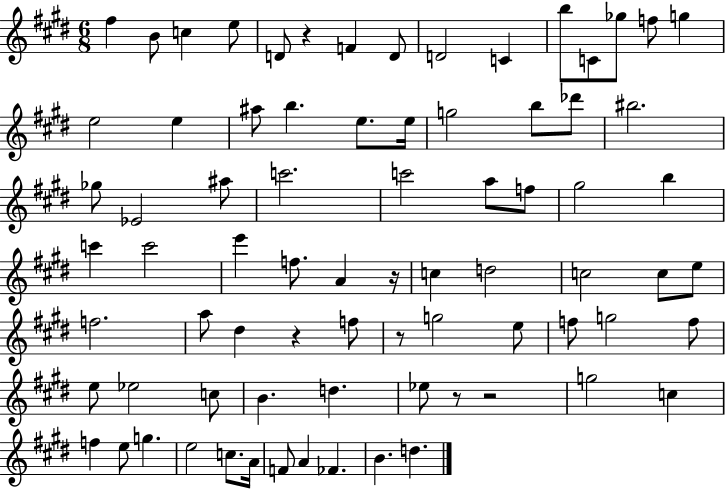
{
  \clef treble
  \numericTimeSignature
  \time 6/8
  \key e \major
  fis''4 b'8 c''4 e''8 | d'8 r4 f'4 d'8 | d'2 c'4 | b''8 c'8 ges''8 f''8 g''4 | \break e''2 e''4 | ais''8 b''4. e''8. e''16 | g''2 b''8 des'''8 | bis''2. | \break ges''8 ees'2 ais''8 | c'''2. | c'''2 a''8 f''8 | gis''2 b''4 | \break c'''4 c'''2 | e'''4 f''8. a'4 r16 | c''4 d''2 | c''2 c''8 e''8 | \break f''2. | a''8 dis''4 r4 f''8 | r8 g''2 e''8 | f''8 g''2 f''8 | \break e''8 ees''2 c''8 | b'4. d''4. | ees''8 r8 r2 | g''2 c''4 | \break f''4 e''8 g''4. | e''2 c''8. a'16 | f'8 a'4 fes'4. | b'4. d''4. | \break \bar "|."
}